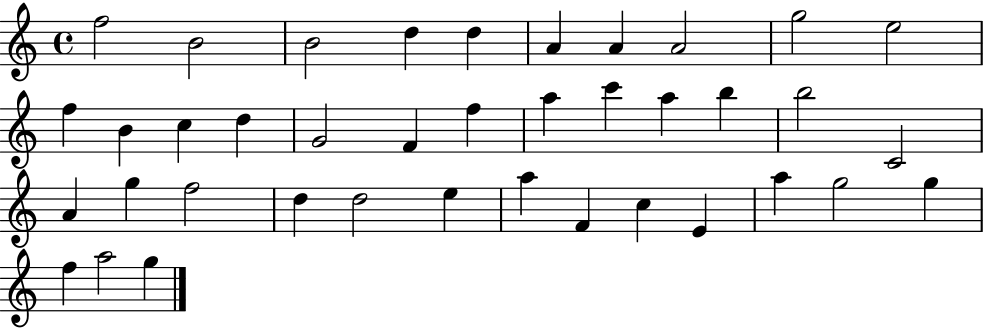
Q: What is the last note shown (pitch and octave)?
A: G5